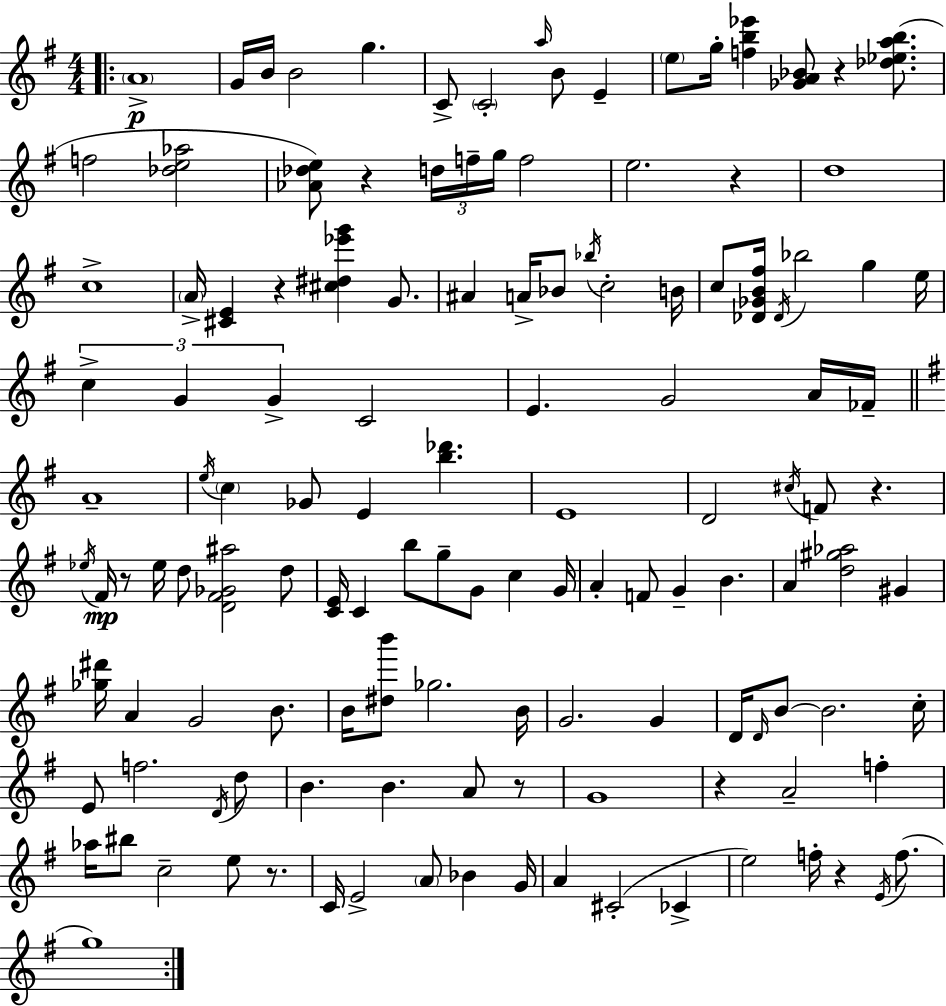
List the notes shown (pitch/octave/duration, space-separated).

A4/w G4/s B4/s B4/h G5/q. C4/e C4/h {A5/s} B4/e E4/q E5/e G5/s [F5,B5,Eb6]/q [Gb4,A4,Bb4]/e R/q [Db5,Eb5,A5,B5]/e. F5/h [Db5,E5,Ab5]/h [Ab4,Db5,E5]/e R/q 3(D5/s F5/s G5/s) F5/h E5/h. R/q D5/w C5/w A4/s [C#4,E4]/q R/q [C#5,D#5,Eb6,G6]/q G4/e. A#4/q A4/s Bb4/e {Bb5/s} C5/h B4/s C5/e [Db4,Gb4,B4,F#5]/s {Db4/s} Bb5/h G5/q E5/s 3(C5/q G4/q G4/q) C4/h E4/q. G4/h A4/s Fb4/s A4/w {E5/s} C5/q Gb4/e E4/q [B5,Db6]/q. E4/w D4/h {C#5/s} F4/e R/q. {Eb5/s} F#4/s R/e Eb5/s D5/e [D4,F#4,Gb4,A#5]/h D5/e [C4,E4]/s C4/q B5/e G5/e G4/e C5/q G4/s A4/q F4/e G4/q B4/q. A4/q [D5,G#5,Ab5]/h G#4/q [Gb5,D#6]/s A4/q G4/h B4/e. B4/s [D#5,B6]/e Gb5/h. B4/s G4/h. G4/q D4/s {D4/s} B4/e B4/h. C5/s E4/e F5/h. {D4/s} D5/e B4/q. B4/q. A4/e R/e G4/w R/q A4/h F5/q Ab5/s B#5/e C5/h E5/e R/e. C4/s E4/h A4/e Bb4/q G4/s A4/q C#4/h Cb4/q E5/h F5/s R/q {E4/s} F5/e. G5/w